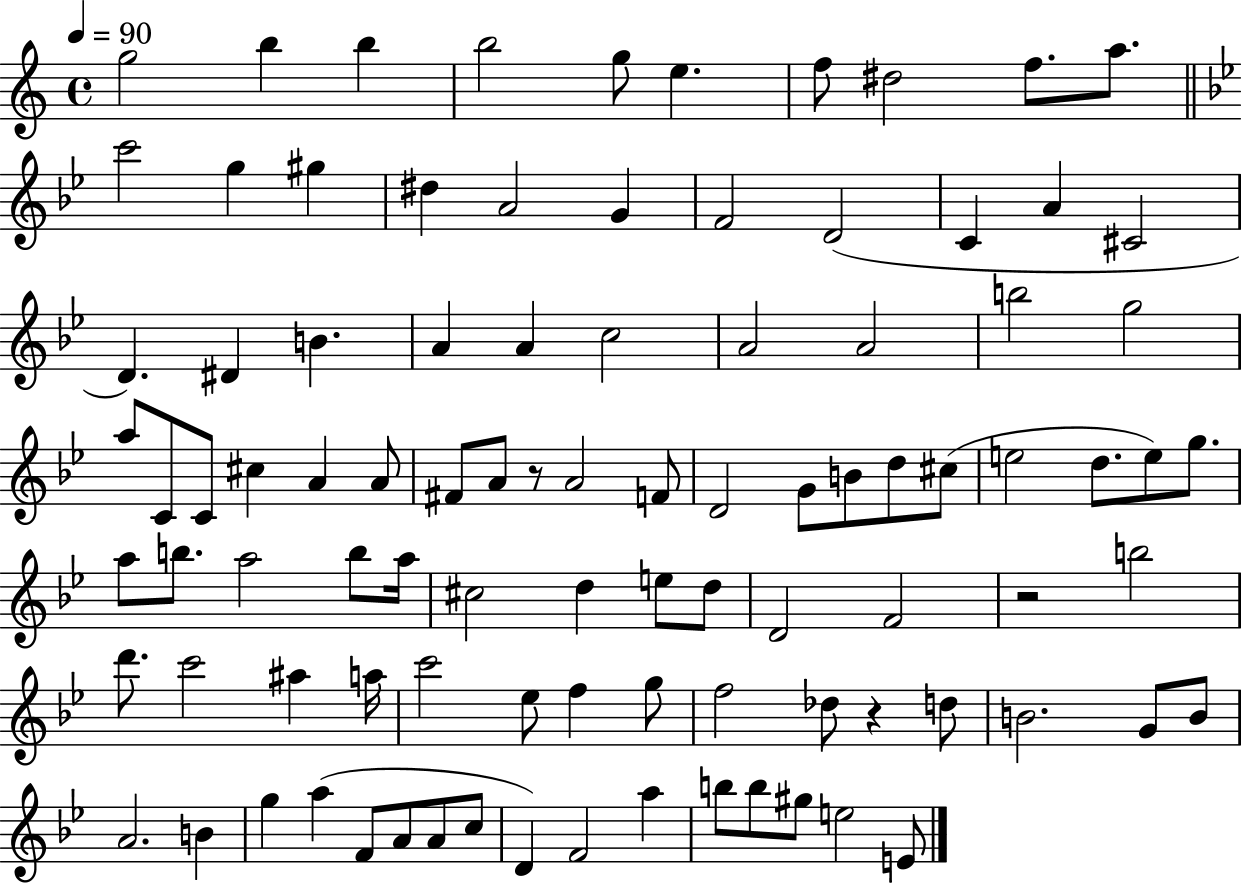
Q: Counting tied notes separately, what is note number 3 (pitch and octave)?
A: B5